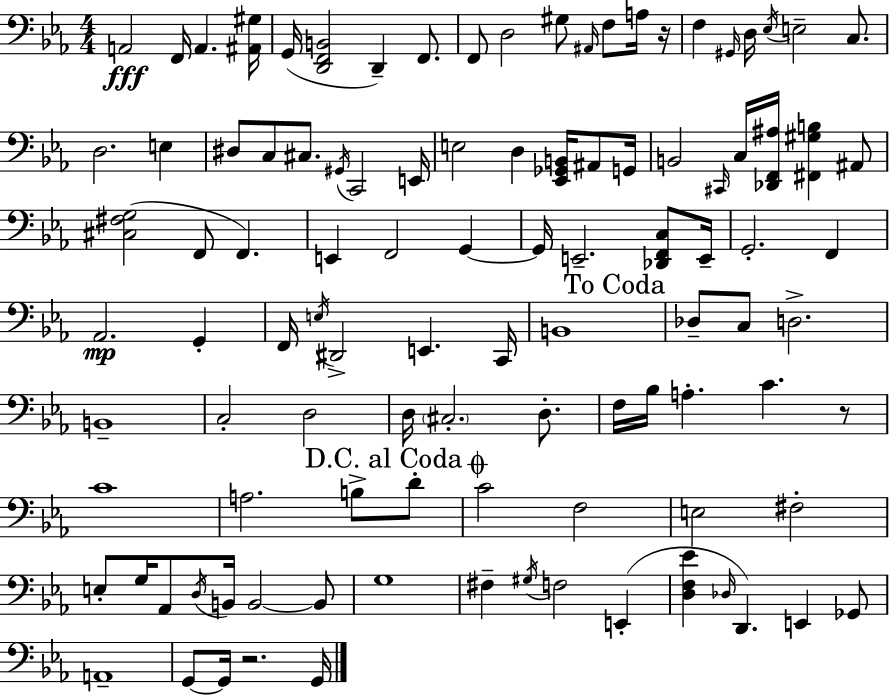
A2/h F2/s A2/q. [A#2,G#3]/s G2/s [D2,F2,B2]/h D2/q F2/e. F2/e D3/h G#3/e {A#2/s} F3/e A3/s R/s F3/q {G#2/s} D3/s {Eb3/s} E3/h C3/e. D3/h. E3/q D#3/e C3/e C#3/e. {G#2/s} C2/h E2/s E3/h D3/q [Eb2,Gb2,B2]/s A#2/e G2/s B2/h {C#2/s} C3/s [Db2,F2,A#3]/s [F#2,G#3,B3]/q A#2/e [C#3,F#3,G3]/h F2/e F2/q. E2/q F2/h G2/q G2/s E2/h. [Db2,F2,C3]/e E2/s G2/h. F2/q Ab2/h. G2/q F2/s {E3/s} D#2/h E2/q. C2/s B2/w Db3/e C3/e D3/h. B2/w C3/h D3/h D3/s C#3/h. D3/e. F3/s Bb3/s A3/q. C4/q. R/e C4/w A3/h. B3/e D4/e C4/h F3/h E3/h F#3/h E3/e G3/s Ab2/e {D3/s} B2/s B2/h B2/e G3/w F#3/q {G#3/s} F3/h E2/q [D3,F3,Eb4]/q {Db3/s} D2/q. E2/q Gb2/e A2/w G2/e G2/s R/h. G2/s